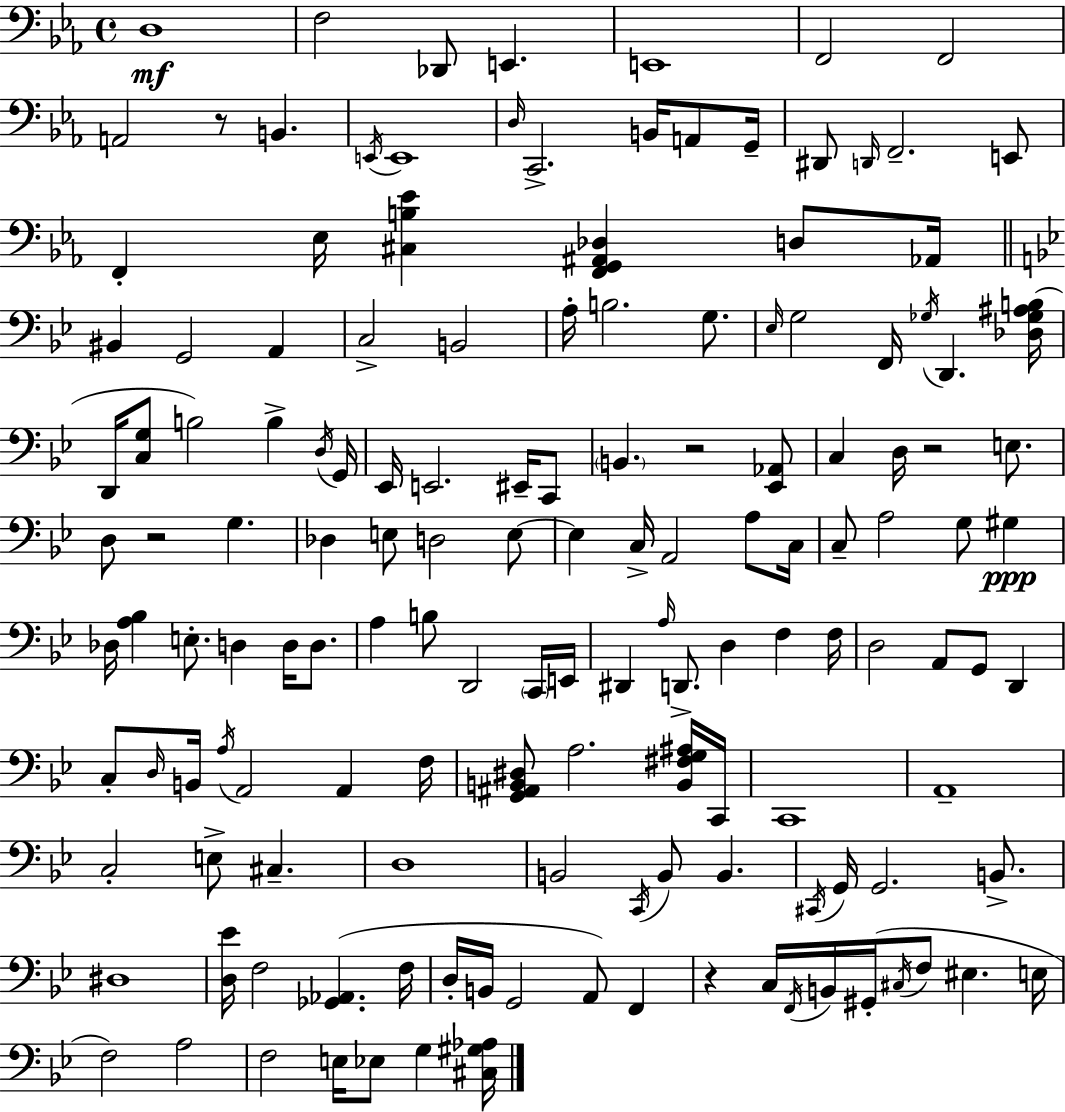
D3/w F3/h Db2/e E2/q. E2/w F2/h F2/h A2/h R/e B2/q. {E2/s} E2/w {D3/s} C2/h. B2/s A2/e G2/s D#2/e {D2/s} F2/h. E2/e F2/q Eb3/s [C#3,B3,Eb4]/q [F2,G2,A#2,Db3]/q D3/e Ab2/s B#2/q G2/h A2/q C3/h B2/h A3/s B3/h. G3/e. {Eb3/s} G3/h F2/s {Gb3/s} D2/q. [Db3,Gb3,A#3,B3]/s D2/s [C3,G3]/e B3/h B3/q {D3/s} G2/s Eb2/s E2/h. E#2/s C2/e B2/q. R/h [Eb2,Ab2]/e C3/q D3/s R/h E3/e. D3/e R/h G3/q. Db3/q E3/e D3/h E3/e E3/q C3/s A2/h A3/e C3/s C3/e A3/h G3/e G#3/q Db3/s [A3,Bb3]/q E3/e. D3/q D3/s D3/e. A3/q B3/e D2/h C2/s E2/s D#2/q {A3/s} D2/e. D3/q F3/q F3/s D3/h A2/e G2/e D2/q C3/e {D3/s} B2/s {A3/s} A2/h A2/q F3/s [G2,A#2,B2,D#3]/e A3/h. [B2,F#3,G3,A#3]/s C2/s C2/w A2/w C3/h E3/e C#3/q. D3/w B2/h {C2/s} B2/e B2/q. {C#2/s} G2/s G2/h. B2/e. D#3/w [D3,Eb4]/s F3/h [Gb2,Ab2]/q. F3/s D3/s B2/s G2/h A2/e F2/q R/q C3/s {F2/s} B2/s G#2/s {C#3/s} F3/e E#3/q. E3/s F3/h A3/h F3/h E3/s Eb3/e G3/q [C#3,G#3,Ab3]/s